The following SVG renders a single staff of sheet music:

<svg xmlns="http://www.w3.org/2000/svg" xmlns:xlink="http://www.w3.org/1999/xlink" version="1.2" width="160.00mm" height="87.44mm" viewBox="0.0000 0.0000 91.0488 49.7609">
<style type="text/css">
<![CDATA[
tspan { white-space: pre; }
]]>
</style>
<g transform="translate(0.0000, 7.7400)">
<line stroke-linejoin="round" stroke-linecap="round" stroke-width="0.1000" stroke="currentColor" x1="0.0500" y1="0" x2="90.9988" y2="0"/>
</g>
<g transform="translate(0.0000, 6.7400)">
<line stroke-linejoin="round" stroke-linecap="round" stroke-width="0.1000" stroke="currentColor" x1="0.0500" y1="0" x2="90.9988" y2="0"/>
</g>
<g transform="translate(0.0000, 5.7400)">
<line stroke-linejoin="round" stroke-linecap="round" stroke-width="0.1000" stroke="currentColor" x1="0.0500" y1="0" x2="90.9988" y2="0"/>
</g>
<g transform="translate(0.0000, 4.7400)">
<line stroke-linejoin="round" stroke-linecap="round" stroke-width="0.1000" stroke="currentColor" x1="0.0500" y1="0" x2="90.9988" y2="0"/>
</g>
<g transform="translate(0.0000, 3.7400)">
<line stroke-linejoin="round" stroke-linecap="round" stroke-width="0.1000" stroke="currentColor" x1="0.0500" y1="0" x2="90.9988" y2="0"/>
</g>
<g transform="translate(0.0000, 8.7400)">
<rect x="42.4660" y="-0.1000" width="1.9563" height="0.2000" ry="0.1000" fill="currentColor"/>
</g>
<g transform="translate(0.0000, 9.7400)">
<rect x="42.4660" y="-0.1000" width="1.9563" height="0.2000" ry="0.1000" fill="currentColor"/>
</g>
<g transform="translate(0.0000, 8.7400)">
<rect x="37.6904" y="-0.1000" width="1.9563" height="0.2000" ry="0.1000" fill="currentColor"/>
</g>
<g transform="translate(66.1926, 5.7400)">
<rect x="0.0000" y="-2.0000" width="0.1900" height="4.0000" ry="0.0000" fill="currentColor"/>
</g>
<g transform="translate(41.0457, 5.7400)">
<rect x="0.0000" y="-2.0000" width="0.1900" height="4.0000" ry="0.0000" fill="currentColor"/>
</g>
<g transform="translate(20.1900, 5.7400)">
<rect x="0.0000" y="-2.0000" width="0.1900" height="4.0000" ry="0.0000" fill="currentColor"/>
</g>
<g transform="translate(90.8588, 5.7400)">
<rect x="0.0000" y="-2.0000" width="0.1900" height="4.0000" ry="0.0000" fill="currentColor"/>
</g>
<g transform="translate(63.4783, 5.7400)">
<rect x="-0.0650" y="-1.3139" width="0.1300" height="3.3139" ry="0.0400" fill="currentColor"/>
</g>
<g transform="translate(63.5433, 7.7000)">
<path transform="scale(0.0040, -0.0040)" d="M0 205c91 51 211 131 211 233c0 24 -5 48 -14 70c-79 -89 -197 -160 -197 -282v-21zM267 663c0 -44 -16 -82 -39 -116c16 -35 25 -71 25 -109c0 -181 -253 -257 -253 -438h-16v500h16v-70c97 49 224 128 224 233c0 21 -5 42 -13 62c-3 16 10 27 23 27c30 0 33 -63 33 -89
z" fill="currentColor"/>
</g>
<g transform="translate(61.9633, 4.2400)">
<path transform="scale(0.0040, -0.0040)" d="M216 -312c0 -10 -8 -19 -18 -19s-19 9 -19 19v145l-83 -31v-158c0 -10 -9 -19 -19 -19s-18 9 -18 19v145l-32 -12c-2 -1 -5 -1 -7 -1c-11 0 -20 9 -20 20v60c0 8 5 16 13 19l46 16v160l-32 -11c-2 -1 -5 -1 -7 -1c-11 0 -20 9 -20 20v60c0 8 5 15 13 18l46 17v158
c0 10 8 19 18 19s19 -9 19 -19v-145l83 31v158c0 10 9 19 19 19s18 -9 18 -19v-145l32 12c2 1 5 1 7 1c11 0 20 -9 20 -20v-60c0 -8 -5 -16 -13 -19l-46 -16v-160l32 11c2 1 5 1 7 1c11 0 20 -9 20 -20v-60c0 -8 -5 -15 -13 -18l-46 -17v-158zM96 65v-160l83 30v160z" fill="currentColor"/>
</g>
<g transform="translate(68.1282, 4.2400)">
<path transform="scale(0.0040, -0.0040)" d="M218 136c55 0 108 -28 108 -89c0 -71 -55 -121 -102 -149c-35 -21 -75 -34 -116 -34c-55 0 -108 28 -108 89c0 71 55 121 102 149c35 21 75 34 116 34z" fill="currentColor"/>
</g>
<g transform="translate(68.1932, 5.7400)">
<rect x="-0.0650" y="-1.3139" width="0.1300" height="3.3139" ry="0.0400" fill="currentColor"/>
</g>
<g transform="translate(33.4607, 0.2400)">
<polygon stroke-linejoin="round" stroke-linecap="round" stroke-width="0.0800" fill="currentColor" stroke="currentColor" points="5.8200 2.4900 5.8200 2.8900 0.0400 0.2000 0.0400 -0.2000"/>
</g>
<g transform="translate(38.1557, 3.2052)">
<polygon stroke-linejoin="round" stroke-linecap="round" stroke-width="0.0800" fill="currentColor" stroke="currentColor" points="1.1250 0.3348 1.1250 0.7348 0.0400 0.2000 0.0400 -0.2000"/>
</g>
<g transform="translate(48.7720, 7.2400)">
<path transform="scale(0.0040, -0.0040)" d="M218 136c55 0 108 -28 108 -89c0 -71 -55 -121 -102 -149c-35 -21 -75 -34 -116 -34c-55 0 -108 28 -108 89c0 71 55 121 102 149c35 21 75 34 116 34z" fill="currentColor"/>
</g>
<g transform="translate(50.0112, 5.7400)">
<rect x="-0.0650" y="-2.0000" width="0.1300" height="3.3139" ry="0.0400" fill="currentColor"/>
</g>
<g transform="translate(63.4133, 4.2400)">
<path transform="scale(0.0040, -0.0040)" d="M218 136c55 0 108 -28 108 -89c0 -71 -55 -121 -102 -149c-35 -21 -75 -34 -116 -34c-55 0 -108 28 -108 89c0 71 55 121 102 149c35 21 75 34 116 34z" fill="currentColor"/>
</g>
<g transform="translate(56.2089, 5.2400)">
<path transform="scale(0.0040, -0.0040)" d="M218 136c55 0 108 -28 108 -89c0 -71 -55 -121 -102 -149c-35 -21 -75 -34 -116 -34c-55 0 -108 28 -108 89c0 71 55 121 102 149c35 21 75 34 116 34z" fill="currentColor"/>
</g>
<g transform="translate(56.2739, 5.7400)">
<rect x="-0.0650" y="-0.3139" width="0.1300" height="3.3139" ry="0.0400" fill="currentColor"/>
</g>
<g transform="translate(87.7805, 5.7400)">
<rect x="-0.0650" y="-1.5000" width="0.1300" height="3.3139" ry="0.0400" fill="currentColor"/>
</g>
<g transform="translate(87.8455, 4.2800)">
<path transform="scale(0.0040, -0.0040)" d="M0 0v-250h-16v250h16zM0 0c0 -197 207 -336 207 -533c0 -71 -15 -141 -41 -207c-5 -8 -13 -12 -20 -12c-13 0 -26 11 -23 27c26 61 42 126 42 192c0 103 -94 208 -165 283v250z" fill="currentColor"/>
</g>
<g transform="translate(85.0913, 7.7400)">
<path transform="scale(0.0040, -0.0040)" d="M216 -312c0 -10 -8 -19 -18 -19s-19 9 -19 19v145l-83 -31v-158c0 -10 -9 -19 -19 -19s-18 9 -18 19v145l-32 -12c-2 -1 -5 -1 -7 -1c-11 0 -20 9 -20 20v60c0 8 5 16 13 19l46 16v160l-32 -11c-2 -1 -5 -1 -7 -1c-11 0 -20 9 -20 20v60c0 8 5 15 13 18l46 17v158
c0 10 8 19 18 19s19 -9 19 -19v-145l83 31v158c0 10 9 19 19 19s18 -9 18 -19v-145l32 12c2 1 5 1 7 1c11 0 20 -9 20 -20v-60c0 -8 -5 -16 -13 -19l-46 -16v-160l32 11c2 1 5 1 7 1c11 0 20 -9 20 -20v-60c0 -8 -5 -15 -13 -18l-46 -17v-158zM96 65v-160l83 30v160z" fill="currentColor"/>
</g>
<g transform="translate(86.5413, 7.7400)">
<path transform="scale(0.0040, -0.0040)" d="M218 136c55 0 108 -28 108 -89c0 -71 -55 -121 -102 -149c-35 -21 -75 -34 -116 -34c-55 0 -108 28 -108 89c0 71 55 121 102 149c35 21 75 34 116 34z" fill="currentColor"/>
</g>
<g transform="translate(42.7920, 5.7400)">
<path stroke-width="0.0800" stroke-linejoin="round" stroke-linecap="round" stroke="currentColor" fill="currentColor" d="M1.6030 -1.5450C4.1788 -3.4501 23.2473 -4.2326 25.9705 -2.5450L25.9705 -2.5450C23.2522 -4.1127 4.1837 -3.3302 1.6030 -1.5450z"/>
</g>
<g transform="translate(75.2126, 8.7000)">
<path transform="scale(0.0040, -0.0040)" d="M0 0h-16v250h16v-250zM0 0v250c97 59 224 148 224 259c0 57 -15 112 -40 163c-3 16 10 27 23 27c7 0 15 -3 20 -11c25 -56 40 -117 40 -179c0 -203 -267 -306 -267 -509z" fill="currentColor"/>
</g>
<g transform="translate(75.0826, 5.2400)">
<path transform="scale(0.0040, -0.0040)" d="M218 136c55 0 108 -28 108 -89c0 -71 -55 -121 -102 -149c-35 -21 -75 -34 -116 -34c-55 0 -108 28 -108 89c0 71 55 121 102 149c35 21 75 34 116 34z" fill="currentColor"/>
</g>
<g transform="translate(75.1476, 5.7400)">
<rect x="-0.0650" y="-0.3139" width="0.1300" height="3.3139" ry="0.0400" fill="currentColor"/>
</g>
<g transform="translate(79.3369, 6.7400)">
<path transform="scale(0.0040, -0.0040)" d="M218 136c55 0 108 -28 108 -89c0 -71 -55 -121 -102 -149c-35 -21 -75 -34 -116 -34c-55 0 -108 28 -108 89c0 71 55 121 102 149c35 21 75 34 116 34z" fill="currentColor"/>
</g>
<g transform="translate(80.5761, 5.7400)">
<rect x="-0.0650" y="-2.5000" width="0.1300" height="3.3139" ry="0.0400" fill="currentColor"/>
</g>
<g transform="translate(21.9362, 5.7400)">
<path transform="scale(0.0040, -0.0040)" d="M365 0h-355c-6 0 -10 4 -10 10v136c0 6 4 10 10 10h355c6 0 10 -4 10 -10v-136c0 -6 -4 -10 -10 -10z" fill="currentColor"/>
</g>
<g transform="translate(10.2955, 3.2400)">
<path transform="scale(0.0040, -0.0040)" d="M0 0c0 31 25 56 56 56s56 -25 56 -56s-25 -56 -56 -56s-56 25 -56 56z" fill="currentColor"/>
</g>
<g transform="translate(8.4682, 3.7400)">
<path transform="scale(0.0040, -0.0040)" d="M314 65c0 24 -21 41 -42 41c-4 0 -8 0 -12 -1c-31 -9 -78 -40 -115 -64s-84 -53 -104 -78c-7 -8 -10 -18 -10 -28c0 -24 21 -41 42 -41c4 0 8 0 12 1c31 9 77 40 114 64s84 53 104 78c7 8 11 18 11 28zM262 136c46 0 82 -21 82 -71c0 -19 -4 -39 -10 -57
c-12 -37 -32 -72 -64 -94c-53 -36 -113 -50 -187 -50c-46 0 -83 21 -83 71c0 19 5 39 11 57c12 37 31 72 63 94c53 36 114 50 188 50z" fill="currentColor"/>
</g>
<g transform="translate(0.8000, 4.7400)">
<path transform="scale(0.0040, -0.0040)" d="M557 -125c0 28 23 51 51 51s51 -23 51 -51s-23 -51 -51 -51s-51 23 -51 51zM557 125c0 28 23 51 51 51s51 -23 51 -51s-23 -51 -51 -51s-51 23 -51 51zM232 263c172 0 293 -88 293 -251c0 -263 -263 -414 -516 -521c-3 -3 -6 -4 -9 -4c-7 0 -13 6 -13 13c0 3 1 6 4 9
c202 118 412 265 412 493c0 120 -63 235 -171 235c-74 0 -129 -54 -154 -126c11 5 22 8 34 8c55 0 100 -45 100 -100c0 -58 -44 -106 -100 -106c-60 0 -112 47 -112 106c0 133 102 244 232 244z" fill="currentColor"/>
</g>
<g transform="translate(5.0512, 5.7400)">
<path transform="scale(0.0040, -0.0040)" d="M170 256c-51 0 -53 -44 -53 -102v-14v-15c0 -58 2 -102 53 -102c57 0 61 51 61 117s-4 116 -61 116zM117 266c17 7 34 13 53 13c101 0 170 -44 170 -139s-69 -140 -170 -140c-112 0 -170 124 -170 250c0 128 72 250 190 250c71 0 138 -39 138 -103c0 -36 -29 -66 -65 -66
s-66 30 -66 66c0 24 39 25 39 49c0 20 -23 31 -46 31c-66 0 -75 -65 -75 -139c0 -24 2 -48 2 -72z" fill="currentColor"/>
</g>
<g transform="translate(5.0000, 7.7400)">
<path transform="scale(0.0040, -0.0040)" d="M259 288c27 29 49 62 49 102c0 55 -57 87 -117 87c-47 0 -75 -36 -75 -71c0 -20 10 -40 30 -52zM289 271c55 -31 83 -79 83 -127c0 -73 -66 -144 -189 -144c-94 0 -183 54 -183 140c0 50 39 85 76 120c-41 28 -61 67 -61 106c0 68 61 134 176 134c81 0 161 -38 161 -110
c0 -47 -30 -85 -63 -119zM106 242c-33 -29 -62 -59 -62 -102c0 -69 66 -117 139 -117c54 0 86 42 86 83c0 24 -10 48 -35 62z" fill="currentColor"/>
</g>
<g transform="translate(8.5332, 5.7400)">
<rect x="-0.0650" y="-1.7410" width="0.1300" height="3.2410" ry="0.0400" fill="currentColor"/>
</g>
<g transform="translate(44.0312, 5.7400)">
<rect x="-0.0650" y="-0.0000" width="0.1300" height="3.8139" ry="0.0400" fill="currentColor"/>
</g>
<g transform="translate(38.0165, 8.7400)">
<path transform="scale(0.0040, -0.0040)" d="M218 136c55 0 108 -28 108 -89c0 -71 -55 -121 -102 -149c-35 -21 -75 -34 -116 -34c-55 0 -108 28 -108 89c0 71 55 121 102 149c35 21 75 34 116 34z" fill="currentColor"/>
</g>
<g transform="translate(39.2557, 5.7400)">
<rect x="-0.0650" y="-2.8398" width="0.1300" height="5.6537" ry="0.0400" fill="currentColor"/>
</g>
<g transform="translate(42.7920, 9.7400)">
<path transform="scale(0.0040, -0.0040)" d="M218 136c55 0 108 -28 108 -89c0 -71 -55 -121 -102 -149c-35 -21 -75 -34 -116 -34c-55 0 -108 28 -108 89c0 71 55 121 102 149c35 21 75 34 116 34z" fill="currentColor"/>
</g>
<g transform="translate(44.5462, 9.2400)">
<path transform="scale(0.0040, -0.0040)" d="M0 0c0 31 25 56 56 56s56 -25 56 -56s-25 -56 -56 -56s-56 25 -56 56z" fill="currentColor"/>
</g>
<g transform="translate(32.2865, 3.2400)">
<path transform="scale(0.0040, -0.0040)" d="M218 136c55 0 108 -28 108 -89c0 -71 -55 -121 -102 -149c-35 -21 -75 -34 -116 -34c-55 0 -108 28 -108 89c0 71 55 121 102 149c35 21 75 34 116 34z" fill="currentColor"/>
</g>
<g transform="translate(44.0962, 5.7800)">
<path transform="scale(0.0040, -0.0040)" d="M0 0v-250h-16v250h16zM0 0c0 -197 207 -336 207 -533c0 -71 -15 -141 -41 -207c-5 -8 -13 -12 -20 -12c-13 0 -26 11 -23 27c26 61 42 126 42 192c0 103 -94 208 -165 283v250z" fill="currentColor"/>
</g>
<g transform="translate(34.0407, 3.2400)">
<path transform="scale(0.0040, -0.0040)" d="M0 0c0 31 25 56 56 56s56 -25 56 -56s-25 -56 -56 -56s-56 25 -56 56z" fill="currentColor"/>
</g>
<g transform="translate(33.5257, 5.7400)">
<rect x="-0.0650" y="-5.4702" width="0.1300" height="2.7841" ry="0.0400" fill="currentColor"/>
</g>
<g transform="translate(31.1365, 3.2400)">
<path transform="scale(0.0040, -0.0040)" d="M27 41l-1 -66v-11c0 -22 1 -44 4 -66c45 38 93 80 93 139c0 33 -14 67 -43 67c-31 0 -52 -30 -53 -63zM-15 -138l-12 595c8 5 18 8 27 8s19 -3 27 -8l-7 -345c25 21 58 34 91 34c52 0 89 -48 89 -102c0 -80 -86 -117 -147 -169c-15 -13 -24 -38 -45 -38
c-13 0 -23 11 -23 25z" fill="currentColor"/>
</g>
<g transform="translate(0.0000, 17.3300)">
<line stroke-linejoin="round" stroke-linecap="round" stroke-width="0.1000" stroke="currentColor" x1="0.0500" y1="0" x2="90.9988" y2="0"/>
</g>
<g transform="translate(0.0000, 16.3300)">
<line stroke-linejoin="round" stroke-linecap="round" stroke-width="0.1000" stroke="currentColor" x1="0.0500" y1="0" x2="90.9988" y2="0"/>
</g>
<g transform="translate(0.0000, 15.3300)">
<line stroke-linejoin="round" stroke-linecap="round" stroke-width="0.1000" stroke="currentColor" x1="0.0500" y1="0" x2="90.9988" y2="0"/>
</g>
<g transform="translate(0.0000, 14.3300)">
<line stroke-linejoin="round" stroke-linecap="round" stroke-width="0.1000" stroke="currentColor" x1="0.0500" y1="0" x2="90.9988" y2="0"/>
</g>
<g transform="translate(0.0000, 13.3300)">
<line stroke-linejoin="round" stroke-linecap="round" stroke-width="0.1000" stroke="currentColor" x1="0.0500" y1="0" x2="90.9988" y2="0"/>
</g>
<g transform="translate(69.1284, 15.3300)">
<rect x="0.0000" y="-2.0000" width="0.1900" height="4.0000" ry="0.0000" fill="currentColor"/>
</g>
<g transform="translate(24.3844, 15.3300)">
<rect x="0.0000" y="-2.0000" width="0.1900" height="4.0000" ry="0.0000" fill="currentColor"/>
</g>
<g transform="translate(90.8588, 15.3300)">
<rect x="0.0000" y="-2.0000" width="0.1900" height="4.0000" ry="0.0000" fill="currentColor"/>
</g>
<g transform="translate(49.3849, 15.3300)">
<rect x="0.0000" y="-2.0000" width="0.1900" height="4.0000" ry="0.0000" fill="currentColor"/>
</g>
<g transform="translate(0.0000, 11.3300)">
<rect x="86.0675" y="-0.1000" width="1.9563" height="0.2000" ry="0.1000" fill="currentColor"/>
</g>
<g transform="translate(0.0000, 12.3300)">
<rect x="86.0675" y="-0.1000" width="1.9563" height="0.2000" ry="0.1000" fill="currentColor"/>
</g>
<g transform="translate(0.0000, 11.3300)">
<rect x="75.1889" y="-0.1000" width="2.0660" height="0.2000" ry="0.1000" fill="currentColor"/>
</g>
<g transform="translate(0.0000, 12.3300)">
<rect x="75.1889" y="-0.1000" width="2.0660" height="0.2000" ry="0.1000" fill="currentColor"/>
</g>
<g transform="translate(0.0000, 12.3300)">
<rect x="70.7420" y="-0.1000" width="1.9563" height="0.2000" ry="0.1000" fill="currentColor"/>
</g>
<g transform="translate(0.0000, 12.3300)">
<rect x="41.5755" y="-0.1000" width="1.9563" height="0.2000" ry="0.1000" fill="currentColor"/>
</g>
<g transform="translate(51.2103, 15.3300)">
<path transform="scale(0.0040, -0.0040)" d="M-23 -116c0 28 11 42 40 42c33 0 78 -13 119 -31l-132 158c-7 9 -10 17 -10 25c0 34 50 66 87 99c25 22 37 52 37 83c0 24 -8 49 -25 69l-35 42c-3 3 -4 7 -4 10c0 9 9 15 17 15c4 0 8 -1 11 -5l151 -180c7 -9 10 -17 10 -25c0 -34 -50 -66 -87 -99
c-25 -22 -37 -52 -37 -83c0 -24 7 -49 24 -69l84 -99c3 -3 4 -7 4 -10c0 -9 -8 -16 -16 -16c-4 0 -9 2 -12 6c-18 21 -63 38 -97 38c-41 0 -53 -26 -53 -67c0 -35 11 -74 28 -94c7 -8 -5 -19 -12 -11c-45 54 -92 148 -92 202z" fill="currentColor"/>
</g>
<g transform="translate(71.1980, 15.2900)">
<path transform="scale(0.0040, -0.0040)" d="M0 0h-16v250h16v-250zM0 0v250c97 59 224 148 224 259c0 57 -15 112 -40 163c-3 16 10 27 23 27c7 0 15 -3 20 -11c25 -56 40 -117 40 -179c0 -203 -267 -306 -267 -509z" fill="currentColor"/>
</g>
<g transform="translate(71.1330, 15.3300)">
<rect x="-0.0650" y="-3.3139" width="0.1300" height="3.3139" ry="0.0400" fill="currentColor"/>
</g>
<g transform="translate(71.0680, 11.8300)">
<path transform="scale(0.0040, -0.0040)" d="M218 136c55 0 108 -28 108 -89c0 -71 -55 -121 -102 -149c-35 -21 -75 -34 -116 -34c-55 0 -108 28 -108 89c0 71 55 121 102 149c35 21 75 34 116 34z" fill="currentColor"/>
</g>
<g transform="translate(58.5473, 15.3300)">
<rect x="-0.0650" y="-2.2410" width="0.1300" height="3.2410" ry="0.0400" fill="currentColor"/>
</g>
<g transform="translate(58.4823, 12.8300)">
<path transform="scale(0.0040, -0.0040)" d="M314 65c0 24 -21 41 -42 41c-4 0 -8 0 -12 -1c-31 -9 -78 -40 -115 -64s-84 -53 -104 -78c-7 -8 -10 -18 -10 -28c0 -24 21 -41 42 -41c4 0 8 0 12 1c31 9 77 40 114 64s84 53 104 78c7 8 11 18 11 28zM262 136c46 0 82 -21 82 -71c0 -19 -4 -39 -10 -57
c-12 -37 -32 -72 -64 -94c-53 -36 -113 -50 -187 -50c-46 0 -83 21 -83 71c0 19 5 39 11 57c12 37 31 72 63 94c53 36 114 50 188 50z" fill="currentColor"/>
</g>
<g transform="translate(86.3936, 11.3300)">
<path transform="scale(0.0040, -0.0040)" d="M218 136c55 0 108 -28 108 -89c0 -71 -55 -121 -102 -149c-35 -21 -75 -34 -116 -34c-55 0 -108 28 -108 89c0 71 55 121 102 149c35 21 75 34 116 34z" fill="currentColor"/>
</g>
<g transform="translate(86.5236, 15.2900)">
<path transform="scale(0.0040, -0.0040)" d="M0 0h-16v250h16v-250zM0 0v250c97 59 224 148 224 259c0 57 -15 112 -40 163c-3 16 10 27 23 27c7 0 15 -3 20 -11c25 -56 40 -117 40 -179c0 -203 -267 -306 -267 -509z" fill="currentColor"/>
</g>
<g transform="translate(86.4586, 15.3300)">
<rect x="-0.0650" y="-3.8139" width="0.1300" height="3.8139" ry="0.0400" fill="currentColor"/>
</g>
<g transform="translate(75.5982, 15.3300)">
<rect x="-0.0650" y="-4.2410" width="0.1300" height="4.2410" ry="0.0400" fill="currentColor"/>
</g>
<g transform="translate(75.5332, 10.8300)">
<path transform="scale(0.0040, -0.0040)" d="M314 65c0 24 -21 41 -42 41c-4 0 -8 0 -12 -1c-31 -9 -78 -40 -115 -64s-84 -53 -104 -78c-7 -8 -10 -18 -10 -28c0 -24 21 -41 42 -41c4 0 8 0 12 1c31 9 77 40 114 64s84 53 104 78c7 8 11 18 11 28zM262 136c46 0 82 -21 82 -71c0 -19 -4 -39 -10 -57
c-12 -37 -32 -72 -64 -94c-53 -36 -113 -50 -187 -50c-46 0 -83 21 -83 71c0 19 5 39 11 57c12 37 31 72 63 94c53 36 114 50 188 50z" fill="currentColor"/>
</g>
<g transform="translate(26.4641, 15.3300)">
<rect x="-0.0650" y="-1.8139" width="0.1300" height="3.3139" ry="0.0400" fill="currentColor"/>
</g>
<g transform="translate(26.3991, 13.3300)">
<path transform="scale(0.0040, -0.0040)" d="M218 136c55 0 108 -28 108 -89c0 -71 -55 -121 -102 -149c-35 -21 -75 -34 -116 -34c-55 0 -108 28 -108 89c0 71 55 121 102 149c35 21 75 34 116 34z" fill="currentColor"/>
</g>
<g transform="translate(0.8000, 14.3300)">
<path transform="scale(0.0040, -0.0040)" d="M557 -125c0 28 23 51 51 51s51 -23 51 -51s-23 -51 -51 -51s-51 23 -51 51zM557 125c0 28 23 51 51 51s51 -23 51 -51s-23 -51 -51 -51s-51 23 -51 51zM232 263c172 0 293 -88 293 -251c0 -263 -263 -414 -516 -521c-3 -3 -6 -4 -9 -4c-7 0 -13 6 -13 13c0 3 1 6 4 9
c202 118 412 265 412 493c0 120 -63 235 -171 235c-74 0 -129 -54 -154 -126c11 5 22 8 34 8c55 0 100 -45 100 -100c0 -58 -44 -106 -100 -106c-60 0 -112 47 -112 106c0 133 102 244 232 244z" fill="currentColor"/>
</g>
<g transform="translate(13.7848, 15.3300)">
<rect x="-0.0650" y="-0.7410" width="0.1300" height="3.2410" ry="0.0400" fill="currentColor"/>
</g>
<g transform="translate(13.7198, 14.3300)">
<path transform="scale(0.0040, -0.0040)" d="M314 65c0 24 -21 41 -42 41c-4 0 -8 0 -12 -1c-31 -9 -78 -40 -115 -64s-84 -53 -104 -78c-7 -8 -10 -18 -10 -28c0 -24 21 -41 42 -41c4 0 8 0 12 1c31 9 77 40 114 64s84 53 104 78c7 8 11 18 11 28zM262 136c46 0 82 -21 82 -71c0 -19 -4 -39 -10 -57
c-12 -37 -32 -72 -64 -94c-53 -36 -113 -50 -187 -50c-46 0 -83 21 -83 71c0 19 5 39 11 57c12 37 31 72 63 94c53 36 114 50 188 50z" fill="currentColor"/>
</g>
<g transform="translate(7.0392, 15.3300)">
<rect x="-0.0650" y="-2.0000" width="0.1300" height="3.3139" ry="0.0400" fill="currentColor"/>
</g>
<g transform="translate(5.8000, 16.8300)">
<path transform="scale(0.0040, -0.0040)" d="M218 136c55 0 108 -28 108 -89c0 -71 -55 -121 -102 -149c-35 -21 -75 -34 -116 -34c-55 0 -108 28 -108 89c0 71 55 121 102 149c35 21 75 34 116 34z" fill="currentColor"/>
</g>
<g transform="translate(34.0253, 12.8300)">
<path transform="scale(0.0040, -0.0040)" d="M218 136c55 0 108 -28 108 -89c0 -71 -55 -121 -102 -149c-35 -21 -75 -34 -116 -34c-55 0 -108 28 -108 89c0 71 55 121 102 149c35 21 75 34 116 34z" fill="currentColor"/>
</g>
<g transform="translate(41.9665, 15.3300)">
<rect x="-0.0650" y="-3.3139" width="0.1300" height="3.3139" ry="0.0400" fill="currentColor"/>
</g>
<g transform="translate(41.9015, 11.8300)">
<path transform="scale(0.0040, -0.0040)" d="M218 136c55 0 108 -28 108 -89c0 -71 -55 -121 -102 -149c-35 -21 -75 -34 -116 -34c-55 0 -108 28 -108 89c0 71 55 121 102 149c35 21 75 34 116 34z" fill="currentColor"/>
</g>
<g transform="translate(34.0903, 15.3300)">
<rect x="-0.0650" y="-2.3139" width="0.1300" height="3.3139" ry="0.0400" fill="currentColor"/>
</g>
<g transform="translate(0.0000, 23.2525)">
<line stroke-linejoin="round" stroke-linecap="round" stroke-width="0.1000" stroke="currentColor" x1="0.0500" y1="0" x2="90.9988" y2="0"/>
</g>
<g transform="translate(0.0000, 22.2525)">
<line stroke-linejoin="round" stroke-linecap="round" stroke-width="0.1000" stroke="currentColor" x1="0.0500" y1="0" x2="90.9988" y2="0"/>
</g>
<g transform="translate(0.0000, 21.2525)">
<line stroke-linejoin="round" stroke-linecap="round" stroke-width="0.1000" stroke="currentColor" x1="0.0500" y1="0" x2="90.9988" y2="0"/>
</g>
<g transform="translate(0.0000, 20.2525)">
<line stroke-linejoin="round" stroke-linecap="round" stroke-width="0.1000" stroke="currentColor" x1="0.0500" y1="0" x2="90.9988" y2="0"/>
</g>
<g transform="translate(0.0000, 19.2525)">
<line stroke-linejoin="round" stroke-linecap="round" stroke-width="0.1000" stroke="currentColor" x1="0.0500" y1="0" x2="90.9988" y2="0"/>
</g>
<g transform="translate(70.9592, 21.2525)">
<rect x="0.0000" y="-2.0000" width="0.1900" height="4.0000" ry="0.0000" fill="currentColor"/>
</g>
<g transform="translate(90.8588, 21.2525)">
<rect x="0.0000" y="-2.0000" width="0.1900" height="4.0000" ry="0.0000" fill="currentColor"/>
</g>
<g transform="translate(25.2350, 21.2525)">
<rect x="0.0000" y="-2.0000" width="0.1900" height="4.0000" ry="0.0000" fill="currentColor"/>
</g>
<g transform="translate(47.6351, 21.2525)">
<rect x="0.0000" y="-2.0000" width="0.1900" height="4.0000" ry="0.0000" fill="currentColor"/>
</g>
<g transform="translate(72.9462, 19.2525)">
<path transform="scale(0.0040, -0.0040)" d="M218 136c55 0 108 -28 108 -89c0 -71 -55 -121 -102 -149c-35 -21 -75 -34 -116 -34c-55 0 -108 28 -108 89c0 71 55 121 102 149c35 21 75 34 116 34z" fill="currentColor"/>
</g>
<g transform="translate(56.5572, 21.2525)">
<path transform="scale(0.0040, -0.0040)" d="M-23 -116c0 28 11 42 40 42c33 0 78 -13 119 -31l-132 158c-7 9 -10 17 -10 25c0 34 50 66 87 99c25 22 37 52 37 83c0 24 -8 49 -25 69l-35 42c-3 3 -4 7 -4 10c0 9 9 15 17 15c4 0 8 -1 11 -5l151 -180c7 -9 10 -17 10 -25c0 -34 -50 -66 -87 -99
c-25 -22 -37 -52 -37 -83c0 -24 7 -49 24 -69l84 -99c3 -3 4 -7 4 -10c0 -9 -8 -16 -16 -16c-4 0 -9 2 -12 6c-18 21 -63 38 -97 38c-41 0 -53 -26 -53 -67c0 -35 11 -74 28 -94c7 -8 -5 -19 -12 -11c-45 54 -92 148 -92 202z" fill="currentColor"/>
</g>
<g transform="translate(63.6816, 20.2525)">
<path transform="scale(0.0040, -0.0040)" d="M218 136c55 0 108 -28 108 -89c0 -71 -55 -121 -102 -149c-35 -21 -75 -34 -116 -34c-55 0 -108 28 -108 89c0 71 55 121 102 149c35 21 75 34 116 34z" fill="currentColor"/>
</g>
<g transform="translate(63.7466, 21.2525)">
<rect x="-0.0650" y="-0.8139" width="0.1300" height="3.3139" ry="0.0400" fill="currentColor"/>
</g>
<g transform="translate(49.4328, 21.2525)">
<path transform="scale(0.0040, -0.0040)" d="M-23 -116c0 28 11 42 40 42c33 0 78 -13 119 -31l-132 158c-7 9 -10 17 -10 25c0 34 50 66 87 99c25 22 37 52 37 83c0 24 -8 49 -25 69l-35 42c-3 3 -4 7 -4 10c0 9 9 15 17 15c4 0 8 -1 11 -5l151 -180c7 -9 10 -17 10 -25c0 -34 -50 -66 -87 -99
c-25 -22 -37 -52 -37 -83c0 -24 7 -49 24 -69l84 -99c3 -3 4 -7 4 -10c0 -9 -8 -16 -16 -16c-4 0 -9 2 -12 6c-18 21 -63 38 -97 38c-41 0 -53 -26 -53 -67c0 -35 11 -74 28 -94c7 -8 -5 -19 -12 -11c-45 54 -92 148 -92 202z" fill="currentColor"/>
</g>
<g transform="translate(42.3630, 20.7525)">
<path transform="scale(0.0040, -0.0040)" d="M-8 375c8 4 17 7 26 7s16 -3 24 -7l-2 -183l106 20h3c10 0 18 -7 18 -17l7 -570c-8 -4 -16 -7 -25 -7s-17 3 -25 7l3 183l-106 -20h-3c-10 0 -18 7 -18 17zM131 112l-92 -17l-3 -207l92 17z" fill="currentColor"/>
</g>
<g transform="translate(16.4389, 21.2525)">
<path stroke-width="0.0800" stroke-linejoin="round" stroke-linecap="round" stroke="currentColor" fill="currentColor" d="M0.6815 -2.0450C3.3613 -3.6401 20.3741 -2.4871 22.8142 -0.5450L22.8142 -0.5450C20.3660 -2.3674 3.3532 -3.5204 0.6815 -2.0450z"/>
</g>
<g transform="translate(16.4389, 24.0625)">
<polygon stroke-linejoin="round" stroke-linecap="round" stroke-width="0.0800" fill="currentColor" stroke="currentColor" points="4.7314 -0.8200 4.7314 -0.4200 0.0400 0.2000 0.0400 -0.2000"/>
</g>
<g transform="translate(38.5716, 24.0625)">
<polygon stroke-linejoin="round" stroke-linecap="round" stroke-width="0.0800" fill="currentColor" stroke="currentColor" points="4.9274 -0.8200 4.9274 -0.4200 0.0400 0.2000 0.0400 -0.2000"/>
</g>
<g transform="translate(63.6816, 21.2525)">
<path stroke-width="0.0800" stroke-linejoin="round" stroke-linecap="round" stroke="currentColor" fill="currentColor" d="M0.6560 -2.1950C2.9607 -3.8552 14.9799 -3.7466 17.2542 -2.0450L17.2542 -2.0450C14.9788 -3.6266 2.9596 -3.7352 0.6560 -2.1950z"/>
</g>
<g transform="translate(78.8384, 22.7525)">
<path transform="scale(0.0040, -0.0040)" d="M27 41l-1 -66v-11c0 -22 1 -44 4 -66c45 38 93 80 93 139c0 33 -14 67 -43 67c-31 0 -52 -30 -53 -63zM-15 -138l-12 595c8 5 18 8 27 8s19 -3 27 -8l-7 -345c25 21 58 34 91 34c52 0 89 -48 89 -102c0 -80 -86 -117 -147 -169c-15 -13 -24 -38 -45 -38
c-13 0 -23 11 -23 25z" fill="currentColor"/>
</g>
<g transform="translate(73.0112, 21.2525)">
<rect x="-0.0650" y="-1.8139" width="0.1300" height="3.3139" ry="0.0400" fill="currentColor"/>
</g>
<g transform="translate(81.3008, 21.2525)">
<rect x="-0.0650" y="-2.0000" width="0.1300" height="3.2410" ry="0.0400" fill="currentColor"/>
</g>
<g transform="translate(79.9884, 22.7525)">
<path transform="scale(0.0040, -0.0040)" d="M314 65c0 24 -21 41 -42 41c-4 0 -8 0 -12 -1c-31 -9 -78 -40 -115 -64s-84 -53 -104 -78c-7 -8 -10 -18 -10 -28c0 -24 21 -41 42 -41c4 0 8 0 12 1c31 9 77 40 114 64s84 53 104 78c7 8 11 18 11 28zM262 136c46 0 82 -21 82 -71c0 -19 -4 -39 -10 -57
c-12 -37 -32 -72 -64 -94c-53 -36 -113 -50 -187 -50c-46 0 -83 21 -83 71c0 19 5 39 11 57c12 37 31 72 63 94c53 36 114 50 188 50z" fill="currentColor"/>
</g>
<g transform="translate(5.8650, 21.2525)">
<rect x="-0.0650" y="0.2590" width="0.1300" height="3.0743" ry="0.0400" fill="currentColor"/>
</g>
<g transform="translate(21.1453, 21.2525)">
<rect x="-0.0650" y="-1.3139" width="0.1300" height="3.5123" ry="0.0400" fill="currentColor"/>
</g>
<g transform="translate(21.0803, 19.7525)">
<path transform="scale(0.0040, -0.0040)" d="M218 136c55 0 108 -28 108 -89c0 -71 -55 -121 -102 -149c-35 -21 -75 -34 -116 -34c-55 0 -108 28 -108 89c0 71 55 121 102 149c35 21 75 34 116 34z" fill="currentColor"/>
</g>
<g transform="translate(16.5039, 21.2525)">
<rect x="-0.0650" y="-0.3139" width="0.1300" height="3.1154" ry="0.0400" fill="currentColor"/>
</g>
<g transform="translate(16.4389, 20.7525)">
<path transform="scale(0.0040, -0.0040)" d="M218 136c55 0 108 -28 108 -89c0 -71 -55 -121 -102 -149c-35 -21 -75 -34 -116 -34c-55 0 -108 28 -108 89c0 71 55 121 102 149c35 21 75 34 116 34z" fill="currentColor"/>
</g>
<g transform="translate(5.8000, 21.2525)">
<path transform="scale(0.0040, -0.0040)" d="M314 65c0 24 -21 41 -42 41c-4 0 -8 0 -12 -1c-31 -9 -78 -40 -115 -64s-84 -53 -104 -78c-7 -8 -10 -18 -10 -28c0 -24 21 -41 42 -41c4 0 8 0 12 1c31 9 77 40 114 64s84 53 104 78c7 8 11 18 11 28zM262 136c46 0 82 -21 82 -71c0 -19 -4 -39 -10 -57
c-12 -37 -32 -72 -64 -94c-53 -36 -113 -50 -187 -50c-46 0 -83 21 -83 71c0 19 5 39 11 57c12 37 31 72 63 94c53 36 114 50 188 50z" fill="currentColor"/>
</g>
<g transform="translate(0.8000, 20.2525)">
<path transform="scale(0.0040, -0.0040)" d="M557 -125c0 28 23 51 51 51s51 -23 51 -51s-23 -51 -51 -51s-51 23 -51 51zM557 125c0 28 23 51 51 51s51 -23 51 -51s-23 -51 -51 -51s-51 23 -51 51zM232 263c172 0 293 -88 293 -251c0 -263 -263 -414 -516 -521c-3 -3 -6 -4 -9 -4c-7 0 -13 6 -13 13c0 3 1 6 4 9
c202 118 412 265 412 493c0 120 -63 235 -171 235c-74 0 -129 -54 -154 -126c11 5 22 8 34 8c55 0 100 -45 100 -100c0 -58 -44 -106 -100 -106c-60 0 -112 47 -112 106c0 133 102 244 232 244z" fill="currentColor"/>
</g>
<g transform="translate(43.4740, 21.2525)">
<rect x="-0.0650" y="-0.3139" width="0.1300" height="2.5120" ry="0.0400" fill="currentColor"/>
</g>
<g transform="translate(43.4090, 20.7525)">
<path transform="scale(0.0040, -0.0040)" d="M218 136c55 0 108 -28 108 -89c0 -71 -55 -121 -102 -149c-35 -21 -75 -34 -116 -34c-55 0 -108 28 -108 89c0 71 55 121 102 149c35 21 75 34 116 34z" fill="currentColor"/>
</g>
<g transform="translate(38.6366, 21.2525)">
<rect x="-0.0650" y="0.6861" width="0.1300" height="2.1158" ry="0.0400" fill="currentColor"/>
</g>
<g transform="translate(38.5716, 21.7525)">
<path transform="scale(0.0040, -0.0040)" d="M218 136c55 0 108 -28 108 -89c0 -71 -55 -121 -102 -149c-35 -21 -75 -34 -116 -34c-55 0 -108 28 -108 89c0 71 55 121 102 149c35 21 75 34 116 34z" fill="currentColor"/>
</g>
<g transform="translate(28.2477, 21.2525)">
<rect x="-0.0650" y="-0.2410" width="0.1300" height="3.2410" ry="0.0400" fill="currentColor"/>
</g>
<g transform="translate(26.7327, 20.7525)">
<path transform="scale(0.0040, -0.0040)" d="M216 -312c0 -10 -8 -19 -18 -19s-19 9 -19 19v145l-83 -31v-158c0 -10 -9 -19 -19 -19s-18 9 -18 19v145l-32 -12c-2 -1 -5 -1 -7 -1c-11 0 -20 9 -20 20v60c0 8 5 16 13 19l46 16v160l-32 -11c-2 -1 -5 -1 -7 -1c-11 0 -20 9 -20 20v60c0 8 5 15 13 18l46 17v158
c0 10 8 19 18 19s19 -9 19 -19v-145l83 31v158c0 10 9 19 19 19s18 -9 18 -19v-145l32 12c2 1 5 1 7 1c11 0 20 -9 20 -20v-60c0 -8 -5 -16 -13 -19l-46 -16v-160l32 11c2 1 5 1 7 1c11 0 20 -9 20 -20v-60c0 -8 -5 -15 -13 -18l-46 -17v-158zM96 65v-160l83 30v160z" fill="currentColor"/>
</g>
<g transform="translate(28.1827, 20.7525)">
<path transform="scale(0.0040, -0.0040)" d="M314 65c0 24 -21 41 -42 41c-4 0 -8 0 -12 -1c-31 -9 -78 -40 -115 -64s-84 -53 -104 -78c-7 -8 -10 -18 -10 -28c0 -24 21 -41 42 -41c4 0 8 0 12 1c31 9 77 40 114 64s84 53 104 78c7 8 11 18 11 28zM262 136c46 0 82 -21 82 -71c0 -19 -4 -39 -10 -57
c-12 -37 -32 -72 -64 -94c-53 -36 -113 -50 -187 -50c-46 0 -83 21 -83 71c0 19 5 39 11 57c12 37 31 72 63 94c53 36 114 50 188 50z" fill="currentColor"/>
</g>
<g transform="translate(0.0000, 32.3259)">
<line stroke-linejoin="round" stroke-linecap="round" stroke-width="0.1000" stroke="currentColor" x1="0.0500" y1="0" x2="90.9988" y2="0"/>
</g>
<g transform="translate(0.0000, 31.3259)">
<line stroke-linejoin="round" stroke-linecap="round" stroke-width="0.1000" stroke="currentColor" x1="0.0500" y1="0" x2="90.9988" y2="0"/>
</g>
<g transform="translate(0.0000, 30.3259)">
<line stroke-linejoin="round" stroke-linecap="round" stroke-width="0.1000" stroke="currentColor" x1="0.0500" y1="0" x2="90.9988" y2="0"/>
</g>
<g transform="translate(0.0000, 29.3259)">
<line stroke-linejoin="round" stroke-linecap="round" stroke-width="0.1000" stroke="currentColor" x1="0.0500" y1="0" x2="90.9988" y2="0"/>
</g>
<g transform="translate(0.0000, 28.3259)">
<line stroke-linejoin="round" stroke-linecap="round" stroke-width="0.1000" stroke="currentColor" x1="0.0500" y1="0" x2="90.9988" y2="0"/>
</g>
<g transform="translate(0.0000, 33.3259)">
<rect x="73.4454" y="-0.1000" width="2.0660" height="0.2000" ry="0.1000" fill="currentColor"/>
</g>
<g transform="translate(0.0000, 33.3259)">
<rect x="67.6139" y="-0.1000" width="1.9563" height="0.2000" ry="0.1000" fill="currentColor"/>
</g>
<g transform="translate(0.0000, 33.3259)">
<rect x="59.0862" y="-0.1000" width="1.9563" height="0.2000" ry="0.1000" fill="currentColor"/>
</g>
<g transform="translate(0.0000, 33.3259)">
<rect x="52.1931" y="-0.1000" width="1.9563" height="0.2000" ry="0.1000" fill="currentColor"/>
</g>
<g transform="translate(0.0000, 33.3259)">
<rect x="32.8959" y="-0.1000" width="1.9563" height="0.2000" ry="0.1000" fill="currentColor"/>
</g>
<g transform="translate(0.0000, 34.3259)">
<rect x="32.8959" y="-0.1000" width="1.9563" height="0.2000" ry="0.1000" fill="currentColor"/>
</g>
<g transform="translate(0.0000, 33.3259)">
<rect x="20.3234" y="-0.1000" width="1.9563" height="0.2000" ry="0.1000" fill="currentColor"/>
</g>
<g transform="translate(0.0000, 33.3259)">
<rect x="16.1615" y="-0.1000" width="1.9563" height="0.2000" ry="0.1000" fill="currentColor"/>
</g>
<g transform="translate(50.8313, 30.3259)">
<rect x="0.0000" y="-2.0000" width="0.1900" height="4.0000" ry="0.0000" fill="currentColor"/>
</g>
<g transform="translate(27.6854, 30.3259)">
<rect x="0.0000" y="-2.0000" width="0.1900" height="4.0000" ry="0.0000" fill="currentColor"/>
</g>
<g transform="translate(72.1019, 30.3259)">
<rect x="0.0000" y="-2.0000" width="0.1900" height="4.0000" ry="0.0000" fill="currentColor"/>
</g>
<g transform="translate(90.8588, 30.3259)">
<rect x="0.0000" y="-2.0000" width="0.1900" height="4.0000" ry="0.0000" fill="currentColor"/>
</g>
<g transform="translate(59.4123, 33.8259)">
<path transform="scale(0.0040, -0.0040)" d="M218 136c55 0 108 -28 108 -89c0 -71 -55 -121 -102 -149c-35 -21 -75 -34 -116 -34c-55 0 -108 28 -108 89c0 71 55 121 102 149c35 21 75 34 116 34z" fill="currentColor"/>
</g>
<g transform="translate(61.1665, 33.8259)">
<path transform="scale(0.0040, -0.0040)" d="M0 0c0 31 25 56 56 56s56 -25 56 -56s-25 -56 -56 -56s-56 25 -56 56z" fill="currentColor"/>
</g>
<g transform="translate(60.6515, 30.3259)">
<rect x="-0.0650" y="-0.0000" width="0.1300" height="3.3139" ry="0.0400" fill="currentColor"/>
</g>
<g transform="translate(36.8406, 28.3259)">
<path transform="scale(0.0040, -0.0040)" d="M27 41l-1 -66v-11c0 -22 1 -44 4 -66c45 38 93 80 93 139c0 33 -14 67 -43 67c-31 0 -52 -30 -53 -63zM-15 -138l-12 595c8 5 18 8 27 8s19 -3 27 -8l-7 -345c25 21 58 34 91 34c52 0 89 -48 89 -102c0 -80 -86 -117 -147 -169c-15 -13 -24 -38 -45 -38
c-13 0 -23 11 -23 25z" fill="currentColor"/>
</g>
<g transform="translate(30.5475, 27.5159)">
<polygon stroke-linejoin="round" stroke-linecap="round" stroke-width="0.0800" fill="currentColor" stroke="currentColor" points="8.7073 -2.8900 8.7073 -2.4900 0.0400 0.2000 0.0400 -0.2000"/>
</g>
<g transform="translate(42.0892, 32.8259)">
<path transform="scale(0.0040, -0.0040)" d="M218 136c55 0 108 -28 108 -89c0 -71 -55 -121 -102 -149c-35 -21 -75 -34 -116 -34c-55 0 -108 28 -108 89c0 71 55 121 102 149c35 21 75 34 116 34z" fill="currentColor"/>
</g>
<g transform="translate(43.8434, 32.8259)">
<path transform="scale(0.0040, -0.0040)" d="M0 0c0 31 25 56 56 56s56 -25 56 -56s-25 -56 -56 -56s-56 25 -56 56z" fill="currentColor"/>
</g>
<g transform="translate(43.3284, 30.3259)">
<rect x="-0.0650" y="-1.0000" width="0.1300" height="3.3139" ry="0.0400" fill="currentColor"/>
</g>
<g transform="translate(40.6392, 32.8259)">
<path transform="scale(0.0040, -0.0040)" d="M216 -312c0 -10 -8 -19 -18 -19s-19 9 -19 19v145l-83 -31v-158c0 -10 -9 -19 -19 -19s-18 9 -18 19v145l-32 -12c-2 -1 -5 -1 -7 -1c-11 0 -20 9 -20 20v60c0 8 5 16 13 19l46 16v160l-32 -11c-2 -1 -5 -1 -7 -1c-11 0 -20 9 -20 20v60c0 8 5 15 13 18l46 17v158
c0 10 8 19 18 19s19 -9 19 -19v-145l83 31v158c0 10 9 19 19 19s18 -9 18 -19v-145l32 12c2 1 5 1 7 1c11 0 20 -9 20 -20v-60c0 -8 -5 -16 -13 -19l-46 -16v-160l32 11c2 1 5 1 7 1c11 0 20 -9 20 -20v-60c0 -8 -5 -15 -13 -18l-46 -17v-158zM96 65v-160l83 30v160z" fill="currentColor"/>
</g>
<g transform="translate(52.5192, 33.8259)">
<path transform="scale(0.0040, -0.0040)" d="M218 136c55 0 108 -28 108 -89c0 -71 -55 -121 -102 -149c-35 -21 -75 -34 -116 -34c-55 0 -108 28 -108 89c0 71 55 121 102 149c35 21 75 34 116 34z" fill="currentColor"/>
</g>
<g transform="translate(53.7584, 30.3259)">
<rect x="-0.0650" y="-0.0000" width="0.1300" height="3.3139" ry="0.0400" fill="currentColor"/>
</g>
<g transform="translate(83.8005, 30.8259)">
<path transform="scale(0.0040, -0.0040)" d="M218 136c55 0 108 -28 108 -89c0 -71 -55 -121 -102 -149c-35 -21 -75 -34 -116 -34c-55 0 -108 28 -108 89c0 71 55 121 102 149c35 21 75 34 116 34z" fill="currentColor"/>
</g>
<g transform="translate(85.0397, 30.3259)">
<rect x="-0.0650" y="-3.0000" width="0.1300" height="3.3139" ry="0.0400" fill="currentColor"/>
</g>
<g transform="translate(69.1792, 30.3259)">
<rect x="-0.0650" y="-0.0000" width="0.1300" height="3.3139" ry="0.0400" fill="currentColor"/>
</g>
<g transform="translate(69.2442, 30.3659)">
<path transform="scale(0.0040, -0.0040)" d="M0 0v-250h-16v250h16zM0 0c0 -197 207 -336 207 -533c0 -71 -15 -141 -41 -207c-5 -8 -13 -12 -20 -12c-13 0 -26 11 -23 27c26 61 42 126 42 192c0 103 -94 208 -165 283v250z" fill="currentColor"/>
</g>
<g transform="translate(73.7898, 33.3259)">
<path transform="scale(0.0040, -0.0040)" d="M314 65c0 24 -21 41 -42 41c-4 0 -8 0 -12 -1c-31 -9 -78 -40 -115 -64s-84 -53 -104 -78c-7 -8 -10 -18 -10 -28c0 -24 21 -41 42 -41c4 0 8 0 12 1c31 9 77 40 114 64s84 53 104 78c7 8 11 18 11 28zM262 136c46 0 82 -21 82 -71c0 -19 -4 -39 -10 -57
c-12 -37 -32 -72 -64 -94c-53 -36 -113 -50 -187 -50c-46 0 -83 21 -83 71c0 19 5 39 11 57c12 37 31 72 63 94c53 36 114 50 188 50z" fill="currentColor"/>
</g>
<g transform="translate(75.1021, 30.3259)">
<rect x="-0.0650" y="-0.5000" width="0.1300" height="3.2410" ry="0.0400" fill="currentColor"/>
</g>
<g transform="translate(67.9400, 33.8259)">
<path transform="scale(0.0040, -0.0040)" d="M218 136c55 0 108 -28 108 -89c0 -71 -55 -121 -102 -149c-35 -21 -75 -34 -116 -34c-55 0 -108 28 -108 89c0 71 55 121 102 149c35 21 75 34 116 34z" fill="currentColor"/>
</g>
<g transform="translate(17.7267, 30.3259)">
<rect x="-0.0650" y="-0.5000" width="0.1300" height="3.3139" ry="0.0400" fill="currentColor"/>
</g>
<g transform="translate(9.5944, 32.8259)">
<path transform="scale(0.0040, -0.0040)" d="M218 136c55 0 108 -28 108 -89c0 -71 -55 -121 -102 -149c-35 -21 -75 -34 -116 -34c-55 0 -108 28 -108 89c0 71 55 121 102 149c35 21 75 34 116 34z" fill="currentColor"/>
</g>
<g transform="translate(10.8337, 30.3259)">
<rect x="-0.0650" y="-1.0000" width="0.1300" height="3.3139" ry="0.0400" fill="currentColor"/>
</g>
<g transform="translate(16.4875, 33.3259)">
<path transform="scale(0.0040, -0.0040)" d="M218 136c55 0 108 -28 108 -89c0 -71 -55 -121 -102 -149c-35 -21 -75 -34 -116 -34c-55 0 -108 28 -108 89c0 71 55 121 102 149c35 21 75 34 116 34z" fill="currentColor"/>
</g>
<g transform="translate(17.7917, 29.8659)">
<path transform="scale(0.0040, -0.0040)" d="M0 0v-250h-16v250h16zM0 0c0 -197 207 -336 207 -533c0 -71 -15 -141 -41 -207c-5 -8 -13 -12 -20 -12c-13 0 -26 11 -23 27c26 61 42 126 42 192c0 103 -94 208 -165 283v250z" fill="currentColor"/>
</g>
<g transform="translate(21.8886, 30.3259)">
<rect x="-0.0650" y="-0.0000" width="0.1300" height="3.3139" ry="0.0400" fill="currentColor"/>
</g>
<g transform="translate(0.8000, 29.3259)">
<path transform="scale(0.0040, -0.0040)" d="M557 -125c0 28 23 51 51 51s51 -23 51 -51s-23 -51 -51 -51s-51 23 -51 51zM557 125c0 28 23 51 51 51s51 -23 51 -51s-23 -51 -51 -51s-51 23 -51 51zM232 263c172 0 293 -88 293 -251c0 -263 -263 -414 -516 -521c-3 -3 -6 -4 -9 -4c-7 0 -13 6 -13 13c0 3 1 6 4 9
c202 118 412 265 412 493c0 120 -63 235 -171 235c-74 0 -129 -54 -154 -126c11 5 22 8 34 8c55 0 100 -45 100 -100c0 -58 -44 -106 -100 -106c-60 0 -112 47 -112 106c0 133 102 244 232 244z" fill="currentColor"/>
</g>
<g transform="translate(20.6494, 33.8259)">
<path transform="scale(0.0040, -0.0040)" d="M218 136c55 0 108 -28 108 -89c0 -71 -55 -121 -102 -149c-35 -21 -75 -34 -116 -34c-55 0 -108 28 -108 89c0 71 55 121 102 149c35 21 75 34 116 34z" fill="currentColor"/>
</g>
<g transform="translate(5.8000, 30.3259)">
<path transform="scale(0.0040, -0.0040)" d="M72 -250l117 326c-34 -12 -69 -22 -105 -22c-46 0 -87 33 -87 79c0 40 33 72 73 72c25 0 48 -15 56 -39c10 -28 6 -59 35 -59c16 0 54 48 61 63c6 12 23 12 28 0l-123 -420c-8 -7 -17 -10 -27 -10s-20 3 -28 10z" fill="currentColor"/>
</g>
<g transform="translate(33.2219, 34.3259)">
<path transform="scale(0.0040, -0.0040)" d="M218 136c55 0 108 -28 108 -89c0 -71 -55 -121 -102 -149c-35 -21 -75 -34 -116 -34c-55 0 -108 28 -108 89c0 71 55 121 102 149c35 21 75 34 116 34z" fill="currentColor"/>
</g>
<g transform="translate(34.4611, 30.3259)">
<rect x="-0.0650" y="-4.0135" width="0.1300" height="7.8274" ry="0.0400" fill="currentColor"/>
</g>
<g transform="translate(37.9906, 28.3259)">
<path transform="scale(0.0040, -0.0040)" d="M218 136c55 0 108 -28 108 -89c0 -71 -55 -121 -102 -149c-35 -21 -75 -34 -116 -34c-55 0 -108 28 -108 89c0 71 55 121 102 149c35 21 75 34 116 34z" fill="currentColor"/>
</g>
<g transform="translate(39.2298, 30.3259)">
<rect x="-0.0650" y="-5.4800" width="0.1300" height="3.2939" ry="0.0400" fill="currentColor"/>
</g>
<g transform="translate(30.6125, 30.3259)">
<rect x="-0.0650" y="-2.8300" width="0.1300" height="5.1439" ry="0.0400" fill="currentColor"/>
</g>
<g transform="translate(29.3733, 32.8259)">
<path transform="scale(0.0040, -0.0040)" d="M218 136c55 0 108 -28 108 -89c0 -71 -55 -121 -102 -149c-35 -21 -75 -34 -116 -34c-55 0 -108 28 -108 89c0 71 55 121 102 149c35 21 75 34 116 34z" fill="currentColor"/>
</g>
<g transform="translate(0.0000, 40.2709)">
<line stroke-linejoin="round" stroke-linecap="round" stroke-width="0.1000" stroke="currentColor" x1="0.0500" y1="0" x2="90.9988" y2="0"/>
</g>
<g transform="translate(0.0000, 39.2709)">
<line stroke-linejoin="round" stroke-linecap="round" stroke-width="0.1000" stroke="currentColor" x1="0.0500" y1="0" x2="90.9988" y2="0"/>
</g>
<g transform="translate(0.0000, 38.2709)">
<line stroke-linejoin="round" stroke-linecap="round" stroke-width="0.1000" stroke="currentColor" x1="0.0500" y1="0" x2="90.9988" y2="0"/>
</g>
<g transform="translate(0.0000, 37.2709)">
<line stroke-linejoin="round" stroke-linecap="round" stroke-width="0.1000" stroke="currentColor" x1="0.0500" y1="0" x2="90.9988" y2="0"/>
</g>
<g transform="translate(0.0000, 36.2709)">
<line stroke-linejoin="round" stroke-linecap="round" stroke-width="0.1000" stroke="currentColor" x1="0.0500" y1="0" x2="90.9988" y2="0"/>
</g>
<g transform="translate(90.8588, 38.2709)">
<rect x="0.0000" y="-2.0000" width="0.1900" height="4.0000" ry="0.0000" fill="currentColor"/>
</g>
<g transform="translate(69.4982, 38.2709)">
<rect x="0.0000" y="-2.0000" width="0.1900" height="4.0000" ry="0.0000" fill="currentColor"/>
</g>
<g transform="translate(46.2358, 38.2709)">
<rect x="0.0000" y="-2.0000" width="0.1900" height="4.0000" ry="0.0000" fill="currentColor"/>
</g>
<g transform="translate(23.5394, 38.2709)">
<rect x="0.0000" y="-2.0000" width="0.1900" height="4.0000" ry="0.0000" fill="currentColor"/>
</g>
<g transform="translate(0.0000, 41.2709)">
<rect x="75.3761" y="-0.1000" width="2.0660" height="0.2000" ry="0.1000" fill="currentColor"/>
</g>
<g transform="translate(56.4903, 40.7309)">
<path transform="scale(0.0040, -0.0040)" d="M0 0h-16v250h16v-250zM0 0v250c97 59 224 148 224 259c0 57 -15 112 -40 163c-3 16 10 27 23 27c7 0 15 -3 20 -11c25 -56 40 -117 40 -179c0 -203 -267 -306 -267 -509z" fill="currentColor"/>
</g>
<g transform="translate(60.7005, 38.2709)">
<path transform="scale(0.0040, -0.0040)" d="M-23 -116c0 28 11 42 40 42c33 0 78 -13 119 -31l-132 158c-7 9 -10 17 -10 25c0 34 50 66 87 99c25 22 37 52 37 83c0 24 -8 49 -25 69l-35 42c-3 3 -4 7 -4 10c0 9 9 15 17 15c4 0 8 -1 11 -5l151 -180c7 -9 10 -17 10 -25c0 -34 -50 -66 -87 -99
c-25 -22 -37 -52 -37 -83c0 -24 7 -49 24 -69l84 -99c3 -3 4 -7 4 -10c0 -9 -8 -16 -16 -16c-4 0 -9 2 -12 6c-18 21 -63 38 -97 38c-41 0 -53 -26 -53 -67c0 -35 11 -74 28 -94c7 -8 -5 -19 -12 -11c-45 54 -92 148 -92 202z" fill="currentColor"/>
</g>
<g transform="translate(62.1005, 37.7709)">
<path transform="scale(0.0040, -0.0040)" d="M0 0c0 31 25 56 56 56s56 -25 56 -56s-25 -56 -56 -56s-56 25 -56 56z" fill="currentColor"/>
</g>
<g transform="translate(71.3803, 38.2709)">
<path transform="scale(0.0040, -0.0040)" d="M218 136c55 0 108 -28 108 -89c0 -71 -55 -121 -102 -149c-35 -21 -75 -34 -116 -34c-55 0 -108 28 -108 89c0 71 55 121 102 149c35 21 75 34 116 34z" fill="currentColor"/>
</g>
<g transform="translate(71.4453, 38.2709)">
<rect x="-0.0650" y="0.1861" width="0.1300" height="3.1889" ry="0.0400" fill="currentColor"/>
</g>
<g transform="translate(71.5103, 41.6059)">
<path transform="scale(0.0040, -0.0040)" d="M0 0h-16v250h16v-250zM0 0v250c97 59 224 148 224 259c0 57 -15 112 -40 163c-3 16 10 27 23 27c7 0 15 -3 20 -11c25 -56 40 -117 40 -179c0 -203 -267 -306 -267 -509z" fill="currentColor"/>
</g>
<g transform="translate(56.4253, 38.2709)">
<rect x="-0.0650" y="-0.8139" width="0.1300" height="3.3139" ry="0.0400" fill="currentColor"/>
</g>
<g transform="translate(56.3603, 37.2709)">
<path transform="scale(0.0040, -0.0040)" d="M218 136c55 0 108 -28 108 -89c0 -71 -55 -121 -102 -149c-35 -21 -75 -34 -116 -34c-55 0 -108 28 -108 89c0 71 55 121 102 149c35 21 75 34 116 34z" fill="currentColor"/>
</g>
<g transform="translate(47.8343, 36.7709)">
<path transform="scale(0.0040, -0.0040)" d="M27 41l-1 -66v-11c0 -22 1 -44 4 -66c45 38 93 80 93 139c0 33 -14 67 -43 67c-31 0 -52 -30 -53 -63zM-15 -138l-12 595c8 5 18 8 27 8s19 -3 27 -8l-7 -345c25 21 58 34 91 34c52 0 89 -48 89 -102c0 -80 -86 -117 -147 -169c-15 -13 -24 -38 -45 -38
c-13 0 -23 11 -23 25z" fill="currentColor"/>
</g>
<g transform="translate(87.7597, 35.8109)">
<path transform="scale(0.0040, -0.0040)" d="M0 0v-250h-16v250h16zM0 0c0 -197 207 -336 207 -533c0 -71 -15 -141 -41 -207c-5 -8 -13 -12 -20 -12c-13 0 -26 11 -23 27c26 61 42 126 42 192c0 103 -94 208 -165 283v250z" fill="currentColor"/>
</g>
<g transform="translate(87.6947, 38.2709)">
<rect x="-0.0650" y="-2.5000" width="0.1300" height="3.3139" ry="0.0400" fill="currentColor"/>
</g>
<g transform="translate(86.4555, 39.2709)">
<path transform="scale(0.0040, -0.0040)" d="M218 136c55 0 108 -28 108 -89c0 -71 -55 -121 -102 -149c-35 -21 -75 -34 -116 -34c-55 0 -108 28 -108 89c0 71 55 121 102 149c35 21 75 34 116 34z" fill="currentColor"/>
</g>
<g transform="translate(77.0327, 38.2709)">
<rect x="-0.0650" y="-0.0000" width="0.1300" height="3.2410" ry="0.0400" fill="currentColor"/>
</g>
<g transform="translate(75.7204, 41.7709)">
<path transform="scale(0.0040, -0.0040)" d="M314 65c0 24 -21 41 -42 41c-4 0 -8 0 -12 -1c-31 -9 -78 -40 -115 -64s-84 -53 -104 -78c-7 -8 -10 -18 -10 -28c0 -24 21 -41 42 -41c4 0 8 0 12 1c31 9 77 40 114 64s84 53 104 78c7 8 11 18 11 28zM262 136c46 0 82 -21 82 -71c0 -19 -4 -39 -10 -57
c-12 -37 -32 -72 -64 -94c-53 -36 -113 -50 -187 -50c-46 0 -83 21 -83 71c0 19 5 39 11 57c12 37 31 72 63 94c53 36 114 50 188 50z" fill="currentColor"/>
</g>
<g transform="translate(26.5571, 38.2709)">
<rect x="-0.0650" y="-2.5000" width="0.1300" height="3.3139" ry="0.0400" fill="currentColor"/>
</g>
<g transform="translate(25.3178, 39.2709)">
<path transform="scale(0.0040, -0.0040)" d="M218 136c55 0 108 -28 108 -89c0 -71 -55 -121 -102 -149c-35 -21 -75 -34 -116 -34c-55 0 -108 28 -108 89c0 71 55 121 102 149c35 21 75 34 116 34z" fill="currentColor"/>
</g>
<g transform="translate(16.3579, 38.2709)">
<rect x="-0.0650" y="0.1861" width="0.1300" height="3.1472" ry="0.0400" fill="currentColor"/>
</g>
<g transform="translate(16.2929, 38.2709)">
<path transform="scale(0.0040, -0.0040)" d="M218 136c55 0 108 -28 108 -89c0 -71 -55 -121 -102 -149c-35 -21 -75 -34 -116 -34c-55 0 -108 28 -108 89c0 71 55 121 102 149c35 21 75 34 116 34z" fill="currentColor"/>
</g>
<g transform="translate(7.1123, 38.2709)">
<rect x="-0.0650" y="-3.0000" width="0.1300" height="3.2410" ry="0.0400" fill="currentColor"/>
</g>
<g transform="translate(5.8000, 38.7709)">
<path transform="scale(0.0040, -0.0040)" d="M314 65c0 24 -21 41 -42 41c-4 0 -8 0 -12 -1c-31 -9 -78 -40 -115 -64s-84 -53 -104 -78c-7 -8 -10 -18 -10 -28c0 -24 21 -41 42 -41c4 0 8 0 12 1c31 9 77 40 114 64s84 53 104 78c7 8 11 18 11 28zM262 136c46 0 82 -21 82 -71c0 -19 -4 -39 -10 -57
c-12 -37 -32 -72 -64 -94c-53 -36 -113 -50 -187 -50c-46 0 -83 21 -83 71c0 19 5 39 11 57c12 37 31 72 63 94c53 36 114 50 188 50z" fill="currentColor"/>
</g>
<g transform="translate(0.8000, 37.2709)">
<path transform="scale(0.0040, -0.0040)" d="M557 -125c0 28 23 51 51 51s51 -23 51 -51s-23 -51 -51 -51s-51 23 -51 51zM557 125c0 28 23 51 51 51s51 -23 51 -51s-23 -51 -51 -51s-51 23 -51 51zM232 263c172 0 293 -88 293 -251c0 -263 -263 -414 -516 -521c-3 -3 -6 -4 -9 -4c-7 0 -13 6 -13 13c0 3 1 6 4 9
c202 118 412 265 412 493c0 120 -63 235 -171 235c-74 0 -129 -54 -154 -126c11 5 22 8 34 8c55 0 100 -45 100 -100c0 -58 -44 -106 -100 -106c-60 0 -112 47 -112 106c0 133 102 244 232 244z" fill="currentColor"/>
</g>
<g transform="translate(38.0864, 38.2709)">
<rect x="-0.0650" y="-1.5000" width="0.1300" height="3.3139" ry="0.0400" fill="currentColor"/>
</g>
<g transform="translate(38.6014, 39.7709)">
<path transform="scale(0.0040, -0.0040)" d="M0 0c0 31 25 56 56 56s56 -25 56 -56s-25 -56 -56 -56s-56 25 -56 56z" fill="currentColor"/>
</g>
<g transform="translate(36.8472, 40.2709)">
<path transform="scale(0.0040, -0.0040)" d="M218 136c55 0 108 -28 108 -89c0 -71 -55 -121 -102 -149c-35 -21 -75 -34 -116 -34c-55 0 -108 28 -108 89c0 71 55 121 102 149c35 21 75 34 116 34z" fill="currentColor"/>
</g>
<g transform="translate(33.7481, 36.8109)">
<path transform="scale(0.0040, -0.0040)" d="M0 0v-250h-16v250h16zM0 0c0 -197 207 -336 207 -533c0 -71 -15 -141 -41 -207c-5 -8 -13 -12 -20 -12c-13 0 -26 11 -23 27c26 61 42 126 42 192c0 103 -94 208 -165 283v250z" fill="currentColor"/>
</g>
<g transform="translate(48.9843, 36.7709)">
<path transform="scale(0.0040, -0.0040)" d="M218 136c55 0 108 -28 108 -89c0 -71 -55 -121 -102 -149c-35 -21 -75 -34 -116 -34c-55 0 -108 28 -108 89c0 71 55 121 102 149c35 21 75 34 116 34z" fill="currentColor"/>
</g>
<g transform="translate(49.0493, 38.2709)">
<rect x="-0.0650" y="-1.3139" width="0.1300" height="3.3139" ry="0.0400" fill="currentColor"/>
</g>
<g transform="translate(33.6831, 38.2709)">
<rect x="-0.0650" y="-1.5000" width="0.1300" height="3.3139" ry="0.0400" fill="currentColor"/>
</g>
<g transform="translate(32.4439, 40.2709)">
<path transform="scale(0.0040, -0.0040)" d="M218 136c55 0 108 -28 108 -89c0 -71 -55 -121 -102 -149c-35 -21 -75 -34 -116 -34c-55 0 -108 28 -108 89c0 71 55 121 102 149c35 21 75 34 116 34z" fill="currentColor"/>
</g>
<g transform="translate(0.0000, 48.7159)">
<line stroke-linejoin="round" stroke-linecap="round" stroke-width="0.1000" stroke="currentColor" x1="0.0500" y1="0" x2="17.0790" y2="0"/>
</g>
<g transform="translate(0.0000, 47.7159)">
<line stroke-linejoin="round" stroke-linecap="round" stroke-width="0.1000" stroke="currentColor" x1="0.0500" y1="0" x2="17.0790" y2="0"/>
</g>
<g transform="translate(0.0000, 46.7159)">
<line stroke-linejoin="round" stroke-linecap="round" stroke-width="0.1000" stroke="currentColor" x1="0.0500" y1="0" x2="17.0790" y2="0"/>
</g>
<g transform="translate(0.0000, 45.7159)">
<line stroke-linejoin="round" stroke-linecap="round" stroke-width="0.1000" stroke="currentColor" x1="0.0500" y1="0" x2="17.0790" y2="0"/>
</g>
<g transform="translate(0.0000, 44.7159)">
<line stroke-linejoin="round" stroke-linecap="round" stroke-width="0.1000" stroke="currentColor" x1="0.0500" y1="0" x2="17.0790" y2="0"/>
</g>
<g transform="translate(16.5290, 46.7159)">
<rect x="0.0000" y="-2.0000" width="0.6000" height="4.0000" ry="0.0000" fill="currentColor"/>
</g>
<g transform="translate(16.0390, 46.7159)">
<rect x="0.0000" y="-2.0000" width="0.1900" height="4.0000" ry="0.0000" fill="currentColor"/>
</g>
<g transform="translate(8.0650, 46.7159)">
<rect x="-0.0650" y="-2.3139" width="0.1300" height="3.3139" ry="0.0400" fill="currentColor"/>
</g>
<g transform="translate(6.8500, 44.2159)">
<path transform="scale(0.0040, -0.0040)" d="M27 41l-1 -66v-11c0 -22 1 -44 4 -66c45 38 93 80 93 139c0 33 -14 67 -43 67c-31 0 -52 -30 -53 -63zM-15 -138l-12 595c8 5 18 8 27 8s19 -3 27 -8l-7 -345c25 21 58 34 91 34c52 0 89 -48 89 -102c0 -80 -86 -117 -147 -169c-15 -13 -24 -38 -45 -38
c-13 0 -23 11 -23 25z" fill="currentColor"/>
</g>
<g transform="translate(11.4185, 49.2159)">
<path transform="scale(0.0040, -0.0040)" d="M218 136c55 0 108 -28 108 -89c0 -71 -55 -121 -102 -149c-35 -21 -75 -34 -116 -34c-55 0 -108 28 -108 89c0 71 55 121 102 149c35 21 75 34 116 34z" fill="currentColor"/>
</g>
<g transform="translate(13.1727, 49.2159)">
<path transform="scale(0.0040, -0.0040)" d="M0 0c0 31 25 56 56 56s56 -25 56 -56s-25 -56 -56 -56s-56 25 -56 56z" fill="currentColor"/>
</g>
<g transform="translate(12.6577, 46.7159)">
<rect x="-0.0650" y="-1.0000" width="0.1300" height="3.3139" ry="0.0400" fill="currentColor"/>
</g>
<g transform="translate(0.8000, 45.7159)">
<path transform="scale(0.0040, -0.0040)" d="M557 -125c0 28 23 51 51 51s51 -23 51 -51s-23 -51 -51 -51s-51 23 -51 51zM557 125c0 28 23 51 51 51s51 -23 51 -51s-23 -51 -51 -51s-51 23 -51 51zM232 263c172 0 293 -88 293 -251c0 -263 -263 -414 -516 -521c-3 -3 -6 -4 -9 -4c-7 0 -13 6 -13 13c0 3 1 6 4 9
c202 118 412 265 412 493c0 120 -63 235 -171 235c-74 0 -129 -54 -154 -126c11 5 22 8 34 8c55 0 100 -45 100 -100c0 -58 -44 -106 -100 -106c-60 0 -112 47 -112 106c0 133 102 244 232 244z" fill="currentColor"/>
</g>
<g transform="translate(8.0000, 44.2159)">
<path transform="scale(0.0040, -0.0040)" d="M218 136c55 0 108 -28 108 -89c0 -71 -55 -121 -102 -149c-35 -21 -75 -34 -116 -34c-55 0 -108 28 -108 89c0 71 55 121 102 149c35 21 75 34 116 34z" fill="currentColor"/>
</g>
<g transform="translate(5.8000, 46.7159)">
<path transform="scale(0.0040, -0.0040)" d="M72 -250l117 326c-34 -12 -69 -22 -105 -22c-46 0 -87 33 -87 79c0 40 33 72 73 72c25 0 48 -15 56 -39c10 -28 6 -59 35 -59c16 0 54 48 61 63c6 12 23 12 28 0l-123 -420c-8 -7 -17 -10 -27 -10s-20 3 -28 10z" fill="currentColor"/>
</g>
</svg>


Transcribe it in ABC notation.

X:1
T:
M:6/8
L:1/8
K:C clef=bass
A,6 | z4 _B,3/2 E,,/2 | (C,,3/2 A,,2 E,2 ^G,/2 | G,2) E, B,,2 ^G,, |
A,,2 F,4 | A,2 B,2 D2 | z2 B,4 | D F4 E |
D,4 (E, G, | ^E,4 C,) =E, | z2 z2 (F,2 | A,2 _A,,4) |
z F,,2 E,, D,,2 | F,, C,, _A, ^F,,3 | D,,2 D,,3 D,, | E,,4 C,2 |
C,4 D,2 | B,,2 G,, G,,3 | _G,2 F, z3 | D, D,,4 B,, |
z _B,2 F,,3 |]